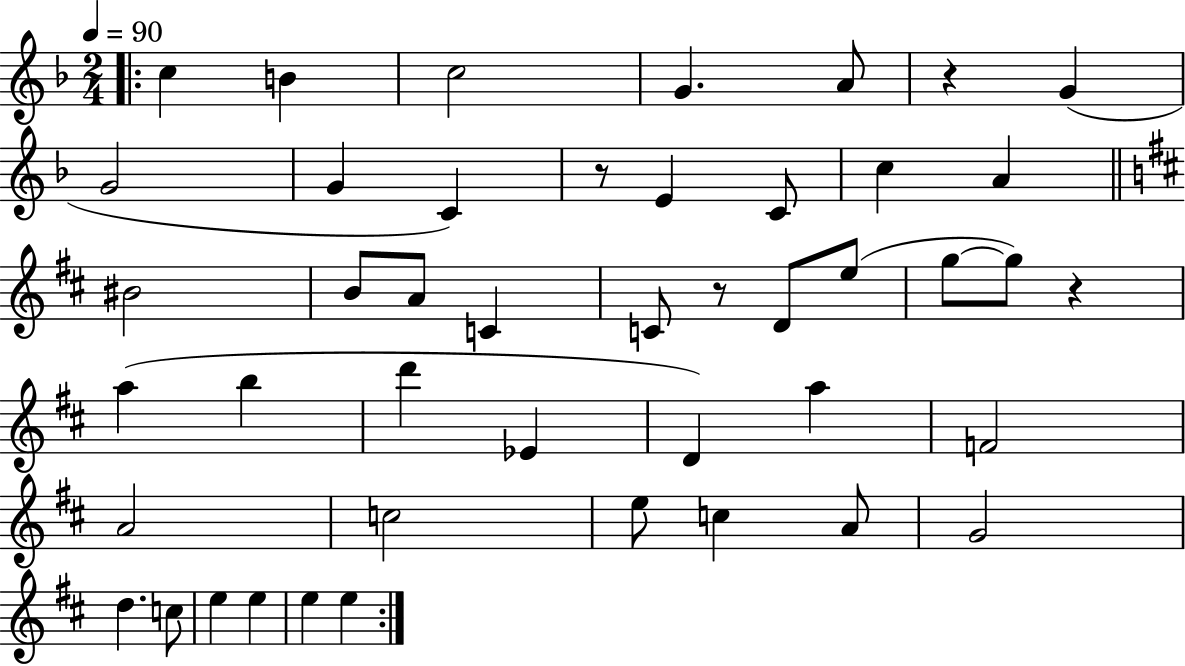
{
  \clef treble
  \numericTimeSignature
  \time 2/4
  \key f \major
  \tempo 4 = 90
  \repeat volta 2 { \bar ".|:" c''4 b'4 | c''2 | g'4. a'8 | r4 g'4( | \break g'2 | g'4 c'4) | r8 e'4 c'8 | c''4 a'4 | \break \bar "||" \break \key d \major bis'2 | b'8 a'8 c'4 | c'8 r8 d'8 e''8( | g''8~ g''8) r4 | \break a''4( b''4 | d'''4 ees'4 | d'4) a''4 | f'2 | \break a'2 | c''2 | e''8 c''4 a'8 | g'2 | \break d''4. c''8 | e''4 e''4 | e''4 e''4 | }
}